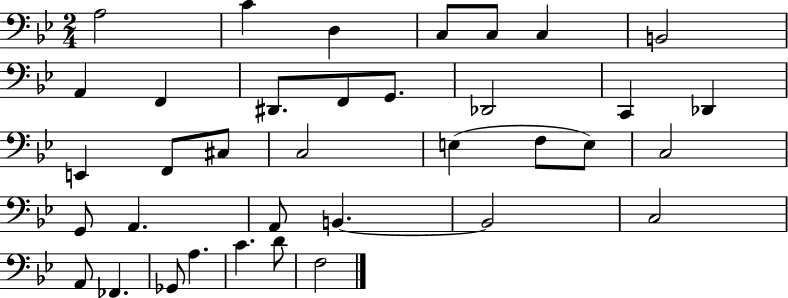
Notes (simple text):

A3/h C4/q D3/q C3/e C3/e C3/q B2/h A2/q F2/q D#2/e. F2/e G2/e. Db2/h C2/q Db2/q E2/q F2/e C#3/e C3/h E3/q F3/e E3/e C3/h G2/e A2/q. A2/e B2/q. B2/h C3/h A2/e Fb2/q. Gb2/e A3/q. C4/q. D4/e F3/h